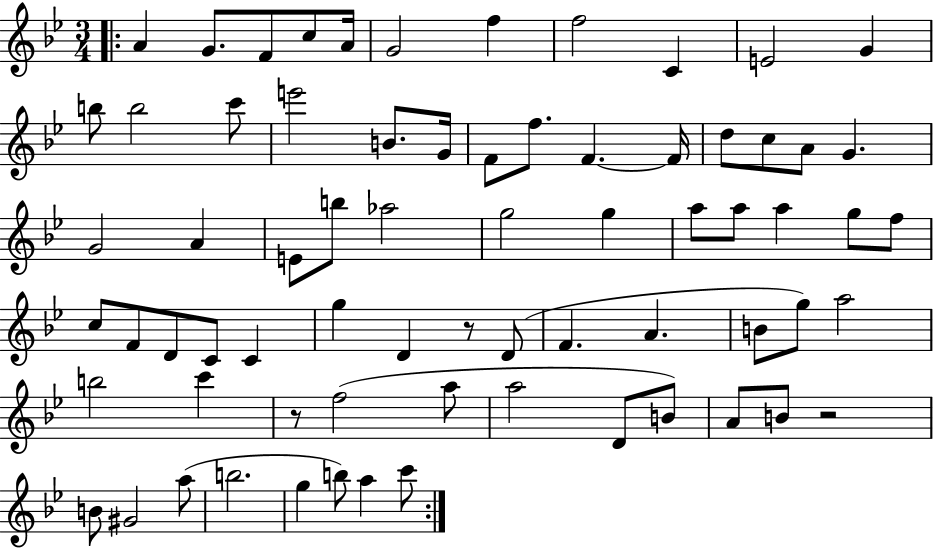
X:1
T:
M:3/4
L:1/8
K:Bb
|: A2 G3/2 F c A/2 | G4 f2 | f4 C2 | =E4 G2 |
=b =b4 c' | =e'4 =B3/2 G/2 | F f3/2 F3- F/2 | d c A G3 |
G4 A2 | =E =b _a4 | g4 g2 | a a a2 g f |
c F D C C2 | g2 D2 z (D | F3 A3 | =B g) a4 |
=b4 c'2 | z (f4 a | a4 D =B) | A =B z4 |
=B ^G4 (a | =b6 | g2 =b) a2 c' :|